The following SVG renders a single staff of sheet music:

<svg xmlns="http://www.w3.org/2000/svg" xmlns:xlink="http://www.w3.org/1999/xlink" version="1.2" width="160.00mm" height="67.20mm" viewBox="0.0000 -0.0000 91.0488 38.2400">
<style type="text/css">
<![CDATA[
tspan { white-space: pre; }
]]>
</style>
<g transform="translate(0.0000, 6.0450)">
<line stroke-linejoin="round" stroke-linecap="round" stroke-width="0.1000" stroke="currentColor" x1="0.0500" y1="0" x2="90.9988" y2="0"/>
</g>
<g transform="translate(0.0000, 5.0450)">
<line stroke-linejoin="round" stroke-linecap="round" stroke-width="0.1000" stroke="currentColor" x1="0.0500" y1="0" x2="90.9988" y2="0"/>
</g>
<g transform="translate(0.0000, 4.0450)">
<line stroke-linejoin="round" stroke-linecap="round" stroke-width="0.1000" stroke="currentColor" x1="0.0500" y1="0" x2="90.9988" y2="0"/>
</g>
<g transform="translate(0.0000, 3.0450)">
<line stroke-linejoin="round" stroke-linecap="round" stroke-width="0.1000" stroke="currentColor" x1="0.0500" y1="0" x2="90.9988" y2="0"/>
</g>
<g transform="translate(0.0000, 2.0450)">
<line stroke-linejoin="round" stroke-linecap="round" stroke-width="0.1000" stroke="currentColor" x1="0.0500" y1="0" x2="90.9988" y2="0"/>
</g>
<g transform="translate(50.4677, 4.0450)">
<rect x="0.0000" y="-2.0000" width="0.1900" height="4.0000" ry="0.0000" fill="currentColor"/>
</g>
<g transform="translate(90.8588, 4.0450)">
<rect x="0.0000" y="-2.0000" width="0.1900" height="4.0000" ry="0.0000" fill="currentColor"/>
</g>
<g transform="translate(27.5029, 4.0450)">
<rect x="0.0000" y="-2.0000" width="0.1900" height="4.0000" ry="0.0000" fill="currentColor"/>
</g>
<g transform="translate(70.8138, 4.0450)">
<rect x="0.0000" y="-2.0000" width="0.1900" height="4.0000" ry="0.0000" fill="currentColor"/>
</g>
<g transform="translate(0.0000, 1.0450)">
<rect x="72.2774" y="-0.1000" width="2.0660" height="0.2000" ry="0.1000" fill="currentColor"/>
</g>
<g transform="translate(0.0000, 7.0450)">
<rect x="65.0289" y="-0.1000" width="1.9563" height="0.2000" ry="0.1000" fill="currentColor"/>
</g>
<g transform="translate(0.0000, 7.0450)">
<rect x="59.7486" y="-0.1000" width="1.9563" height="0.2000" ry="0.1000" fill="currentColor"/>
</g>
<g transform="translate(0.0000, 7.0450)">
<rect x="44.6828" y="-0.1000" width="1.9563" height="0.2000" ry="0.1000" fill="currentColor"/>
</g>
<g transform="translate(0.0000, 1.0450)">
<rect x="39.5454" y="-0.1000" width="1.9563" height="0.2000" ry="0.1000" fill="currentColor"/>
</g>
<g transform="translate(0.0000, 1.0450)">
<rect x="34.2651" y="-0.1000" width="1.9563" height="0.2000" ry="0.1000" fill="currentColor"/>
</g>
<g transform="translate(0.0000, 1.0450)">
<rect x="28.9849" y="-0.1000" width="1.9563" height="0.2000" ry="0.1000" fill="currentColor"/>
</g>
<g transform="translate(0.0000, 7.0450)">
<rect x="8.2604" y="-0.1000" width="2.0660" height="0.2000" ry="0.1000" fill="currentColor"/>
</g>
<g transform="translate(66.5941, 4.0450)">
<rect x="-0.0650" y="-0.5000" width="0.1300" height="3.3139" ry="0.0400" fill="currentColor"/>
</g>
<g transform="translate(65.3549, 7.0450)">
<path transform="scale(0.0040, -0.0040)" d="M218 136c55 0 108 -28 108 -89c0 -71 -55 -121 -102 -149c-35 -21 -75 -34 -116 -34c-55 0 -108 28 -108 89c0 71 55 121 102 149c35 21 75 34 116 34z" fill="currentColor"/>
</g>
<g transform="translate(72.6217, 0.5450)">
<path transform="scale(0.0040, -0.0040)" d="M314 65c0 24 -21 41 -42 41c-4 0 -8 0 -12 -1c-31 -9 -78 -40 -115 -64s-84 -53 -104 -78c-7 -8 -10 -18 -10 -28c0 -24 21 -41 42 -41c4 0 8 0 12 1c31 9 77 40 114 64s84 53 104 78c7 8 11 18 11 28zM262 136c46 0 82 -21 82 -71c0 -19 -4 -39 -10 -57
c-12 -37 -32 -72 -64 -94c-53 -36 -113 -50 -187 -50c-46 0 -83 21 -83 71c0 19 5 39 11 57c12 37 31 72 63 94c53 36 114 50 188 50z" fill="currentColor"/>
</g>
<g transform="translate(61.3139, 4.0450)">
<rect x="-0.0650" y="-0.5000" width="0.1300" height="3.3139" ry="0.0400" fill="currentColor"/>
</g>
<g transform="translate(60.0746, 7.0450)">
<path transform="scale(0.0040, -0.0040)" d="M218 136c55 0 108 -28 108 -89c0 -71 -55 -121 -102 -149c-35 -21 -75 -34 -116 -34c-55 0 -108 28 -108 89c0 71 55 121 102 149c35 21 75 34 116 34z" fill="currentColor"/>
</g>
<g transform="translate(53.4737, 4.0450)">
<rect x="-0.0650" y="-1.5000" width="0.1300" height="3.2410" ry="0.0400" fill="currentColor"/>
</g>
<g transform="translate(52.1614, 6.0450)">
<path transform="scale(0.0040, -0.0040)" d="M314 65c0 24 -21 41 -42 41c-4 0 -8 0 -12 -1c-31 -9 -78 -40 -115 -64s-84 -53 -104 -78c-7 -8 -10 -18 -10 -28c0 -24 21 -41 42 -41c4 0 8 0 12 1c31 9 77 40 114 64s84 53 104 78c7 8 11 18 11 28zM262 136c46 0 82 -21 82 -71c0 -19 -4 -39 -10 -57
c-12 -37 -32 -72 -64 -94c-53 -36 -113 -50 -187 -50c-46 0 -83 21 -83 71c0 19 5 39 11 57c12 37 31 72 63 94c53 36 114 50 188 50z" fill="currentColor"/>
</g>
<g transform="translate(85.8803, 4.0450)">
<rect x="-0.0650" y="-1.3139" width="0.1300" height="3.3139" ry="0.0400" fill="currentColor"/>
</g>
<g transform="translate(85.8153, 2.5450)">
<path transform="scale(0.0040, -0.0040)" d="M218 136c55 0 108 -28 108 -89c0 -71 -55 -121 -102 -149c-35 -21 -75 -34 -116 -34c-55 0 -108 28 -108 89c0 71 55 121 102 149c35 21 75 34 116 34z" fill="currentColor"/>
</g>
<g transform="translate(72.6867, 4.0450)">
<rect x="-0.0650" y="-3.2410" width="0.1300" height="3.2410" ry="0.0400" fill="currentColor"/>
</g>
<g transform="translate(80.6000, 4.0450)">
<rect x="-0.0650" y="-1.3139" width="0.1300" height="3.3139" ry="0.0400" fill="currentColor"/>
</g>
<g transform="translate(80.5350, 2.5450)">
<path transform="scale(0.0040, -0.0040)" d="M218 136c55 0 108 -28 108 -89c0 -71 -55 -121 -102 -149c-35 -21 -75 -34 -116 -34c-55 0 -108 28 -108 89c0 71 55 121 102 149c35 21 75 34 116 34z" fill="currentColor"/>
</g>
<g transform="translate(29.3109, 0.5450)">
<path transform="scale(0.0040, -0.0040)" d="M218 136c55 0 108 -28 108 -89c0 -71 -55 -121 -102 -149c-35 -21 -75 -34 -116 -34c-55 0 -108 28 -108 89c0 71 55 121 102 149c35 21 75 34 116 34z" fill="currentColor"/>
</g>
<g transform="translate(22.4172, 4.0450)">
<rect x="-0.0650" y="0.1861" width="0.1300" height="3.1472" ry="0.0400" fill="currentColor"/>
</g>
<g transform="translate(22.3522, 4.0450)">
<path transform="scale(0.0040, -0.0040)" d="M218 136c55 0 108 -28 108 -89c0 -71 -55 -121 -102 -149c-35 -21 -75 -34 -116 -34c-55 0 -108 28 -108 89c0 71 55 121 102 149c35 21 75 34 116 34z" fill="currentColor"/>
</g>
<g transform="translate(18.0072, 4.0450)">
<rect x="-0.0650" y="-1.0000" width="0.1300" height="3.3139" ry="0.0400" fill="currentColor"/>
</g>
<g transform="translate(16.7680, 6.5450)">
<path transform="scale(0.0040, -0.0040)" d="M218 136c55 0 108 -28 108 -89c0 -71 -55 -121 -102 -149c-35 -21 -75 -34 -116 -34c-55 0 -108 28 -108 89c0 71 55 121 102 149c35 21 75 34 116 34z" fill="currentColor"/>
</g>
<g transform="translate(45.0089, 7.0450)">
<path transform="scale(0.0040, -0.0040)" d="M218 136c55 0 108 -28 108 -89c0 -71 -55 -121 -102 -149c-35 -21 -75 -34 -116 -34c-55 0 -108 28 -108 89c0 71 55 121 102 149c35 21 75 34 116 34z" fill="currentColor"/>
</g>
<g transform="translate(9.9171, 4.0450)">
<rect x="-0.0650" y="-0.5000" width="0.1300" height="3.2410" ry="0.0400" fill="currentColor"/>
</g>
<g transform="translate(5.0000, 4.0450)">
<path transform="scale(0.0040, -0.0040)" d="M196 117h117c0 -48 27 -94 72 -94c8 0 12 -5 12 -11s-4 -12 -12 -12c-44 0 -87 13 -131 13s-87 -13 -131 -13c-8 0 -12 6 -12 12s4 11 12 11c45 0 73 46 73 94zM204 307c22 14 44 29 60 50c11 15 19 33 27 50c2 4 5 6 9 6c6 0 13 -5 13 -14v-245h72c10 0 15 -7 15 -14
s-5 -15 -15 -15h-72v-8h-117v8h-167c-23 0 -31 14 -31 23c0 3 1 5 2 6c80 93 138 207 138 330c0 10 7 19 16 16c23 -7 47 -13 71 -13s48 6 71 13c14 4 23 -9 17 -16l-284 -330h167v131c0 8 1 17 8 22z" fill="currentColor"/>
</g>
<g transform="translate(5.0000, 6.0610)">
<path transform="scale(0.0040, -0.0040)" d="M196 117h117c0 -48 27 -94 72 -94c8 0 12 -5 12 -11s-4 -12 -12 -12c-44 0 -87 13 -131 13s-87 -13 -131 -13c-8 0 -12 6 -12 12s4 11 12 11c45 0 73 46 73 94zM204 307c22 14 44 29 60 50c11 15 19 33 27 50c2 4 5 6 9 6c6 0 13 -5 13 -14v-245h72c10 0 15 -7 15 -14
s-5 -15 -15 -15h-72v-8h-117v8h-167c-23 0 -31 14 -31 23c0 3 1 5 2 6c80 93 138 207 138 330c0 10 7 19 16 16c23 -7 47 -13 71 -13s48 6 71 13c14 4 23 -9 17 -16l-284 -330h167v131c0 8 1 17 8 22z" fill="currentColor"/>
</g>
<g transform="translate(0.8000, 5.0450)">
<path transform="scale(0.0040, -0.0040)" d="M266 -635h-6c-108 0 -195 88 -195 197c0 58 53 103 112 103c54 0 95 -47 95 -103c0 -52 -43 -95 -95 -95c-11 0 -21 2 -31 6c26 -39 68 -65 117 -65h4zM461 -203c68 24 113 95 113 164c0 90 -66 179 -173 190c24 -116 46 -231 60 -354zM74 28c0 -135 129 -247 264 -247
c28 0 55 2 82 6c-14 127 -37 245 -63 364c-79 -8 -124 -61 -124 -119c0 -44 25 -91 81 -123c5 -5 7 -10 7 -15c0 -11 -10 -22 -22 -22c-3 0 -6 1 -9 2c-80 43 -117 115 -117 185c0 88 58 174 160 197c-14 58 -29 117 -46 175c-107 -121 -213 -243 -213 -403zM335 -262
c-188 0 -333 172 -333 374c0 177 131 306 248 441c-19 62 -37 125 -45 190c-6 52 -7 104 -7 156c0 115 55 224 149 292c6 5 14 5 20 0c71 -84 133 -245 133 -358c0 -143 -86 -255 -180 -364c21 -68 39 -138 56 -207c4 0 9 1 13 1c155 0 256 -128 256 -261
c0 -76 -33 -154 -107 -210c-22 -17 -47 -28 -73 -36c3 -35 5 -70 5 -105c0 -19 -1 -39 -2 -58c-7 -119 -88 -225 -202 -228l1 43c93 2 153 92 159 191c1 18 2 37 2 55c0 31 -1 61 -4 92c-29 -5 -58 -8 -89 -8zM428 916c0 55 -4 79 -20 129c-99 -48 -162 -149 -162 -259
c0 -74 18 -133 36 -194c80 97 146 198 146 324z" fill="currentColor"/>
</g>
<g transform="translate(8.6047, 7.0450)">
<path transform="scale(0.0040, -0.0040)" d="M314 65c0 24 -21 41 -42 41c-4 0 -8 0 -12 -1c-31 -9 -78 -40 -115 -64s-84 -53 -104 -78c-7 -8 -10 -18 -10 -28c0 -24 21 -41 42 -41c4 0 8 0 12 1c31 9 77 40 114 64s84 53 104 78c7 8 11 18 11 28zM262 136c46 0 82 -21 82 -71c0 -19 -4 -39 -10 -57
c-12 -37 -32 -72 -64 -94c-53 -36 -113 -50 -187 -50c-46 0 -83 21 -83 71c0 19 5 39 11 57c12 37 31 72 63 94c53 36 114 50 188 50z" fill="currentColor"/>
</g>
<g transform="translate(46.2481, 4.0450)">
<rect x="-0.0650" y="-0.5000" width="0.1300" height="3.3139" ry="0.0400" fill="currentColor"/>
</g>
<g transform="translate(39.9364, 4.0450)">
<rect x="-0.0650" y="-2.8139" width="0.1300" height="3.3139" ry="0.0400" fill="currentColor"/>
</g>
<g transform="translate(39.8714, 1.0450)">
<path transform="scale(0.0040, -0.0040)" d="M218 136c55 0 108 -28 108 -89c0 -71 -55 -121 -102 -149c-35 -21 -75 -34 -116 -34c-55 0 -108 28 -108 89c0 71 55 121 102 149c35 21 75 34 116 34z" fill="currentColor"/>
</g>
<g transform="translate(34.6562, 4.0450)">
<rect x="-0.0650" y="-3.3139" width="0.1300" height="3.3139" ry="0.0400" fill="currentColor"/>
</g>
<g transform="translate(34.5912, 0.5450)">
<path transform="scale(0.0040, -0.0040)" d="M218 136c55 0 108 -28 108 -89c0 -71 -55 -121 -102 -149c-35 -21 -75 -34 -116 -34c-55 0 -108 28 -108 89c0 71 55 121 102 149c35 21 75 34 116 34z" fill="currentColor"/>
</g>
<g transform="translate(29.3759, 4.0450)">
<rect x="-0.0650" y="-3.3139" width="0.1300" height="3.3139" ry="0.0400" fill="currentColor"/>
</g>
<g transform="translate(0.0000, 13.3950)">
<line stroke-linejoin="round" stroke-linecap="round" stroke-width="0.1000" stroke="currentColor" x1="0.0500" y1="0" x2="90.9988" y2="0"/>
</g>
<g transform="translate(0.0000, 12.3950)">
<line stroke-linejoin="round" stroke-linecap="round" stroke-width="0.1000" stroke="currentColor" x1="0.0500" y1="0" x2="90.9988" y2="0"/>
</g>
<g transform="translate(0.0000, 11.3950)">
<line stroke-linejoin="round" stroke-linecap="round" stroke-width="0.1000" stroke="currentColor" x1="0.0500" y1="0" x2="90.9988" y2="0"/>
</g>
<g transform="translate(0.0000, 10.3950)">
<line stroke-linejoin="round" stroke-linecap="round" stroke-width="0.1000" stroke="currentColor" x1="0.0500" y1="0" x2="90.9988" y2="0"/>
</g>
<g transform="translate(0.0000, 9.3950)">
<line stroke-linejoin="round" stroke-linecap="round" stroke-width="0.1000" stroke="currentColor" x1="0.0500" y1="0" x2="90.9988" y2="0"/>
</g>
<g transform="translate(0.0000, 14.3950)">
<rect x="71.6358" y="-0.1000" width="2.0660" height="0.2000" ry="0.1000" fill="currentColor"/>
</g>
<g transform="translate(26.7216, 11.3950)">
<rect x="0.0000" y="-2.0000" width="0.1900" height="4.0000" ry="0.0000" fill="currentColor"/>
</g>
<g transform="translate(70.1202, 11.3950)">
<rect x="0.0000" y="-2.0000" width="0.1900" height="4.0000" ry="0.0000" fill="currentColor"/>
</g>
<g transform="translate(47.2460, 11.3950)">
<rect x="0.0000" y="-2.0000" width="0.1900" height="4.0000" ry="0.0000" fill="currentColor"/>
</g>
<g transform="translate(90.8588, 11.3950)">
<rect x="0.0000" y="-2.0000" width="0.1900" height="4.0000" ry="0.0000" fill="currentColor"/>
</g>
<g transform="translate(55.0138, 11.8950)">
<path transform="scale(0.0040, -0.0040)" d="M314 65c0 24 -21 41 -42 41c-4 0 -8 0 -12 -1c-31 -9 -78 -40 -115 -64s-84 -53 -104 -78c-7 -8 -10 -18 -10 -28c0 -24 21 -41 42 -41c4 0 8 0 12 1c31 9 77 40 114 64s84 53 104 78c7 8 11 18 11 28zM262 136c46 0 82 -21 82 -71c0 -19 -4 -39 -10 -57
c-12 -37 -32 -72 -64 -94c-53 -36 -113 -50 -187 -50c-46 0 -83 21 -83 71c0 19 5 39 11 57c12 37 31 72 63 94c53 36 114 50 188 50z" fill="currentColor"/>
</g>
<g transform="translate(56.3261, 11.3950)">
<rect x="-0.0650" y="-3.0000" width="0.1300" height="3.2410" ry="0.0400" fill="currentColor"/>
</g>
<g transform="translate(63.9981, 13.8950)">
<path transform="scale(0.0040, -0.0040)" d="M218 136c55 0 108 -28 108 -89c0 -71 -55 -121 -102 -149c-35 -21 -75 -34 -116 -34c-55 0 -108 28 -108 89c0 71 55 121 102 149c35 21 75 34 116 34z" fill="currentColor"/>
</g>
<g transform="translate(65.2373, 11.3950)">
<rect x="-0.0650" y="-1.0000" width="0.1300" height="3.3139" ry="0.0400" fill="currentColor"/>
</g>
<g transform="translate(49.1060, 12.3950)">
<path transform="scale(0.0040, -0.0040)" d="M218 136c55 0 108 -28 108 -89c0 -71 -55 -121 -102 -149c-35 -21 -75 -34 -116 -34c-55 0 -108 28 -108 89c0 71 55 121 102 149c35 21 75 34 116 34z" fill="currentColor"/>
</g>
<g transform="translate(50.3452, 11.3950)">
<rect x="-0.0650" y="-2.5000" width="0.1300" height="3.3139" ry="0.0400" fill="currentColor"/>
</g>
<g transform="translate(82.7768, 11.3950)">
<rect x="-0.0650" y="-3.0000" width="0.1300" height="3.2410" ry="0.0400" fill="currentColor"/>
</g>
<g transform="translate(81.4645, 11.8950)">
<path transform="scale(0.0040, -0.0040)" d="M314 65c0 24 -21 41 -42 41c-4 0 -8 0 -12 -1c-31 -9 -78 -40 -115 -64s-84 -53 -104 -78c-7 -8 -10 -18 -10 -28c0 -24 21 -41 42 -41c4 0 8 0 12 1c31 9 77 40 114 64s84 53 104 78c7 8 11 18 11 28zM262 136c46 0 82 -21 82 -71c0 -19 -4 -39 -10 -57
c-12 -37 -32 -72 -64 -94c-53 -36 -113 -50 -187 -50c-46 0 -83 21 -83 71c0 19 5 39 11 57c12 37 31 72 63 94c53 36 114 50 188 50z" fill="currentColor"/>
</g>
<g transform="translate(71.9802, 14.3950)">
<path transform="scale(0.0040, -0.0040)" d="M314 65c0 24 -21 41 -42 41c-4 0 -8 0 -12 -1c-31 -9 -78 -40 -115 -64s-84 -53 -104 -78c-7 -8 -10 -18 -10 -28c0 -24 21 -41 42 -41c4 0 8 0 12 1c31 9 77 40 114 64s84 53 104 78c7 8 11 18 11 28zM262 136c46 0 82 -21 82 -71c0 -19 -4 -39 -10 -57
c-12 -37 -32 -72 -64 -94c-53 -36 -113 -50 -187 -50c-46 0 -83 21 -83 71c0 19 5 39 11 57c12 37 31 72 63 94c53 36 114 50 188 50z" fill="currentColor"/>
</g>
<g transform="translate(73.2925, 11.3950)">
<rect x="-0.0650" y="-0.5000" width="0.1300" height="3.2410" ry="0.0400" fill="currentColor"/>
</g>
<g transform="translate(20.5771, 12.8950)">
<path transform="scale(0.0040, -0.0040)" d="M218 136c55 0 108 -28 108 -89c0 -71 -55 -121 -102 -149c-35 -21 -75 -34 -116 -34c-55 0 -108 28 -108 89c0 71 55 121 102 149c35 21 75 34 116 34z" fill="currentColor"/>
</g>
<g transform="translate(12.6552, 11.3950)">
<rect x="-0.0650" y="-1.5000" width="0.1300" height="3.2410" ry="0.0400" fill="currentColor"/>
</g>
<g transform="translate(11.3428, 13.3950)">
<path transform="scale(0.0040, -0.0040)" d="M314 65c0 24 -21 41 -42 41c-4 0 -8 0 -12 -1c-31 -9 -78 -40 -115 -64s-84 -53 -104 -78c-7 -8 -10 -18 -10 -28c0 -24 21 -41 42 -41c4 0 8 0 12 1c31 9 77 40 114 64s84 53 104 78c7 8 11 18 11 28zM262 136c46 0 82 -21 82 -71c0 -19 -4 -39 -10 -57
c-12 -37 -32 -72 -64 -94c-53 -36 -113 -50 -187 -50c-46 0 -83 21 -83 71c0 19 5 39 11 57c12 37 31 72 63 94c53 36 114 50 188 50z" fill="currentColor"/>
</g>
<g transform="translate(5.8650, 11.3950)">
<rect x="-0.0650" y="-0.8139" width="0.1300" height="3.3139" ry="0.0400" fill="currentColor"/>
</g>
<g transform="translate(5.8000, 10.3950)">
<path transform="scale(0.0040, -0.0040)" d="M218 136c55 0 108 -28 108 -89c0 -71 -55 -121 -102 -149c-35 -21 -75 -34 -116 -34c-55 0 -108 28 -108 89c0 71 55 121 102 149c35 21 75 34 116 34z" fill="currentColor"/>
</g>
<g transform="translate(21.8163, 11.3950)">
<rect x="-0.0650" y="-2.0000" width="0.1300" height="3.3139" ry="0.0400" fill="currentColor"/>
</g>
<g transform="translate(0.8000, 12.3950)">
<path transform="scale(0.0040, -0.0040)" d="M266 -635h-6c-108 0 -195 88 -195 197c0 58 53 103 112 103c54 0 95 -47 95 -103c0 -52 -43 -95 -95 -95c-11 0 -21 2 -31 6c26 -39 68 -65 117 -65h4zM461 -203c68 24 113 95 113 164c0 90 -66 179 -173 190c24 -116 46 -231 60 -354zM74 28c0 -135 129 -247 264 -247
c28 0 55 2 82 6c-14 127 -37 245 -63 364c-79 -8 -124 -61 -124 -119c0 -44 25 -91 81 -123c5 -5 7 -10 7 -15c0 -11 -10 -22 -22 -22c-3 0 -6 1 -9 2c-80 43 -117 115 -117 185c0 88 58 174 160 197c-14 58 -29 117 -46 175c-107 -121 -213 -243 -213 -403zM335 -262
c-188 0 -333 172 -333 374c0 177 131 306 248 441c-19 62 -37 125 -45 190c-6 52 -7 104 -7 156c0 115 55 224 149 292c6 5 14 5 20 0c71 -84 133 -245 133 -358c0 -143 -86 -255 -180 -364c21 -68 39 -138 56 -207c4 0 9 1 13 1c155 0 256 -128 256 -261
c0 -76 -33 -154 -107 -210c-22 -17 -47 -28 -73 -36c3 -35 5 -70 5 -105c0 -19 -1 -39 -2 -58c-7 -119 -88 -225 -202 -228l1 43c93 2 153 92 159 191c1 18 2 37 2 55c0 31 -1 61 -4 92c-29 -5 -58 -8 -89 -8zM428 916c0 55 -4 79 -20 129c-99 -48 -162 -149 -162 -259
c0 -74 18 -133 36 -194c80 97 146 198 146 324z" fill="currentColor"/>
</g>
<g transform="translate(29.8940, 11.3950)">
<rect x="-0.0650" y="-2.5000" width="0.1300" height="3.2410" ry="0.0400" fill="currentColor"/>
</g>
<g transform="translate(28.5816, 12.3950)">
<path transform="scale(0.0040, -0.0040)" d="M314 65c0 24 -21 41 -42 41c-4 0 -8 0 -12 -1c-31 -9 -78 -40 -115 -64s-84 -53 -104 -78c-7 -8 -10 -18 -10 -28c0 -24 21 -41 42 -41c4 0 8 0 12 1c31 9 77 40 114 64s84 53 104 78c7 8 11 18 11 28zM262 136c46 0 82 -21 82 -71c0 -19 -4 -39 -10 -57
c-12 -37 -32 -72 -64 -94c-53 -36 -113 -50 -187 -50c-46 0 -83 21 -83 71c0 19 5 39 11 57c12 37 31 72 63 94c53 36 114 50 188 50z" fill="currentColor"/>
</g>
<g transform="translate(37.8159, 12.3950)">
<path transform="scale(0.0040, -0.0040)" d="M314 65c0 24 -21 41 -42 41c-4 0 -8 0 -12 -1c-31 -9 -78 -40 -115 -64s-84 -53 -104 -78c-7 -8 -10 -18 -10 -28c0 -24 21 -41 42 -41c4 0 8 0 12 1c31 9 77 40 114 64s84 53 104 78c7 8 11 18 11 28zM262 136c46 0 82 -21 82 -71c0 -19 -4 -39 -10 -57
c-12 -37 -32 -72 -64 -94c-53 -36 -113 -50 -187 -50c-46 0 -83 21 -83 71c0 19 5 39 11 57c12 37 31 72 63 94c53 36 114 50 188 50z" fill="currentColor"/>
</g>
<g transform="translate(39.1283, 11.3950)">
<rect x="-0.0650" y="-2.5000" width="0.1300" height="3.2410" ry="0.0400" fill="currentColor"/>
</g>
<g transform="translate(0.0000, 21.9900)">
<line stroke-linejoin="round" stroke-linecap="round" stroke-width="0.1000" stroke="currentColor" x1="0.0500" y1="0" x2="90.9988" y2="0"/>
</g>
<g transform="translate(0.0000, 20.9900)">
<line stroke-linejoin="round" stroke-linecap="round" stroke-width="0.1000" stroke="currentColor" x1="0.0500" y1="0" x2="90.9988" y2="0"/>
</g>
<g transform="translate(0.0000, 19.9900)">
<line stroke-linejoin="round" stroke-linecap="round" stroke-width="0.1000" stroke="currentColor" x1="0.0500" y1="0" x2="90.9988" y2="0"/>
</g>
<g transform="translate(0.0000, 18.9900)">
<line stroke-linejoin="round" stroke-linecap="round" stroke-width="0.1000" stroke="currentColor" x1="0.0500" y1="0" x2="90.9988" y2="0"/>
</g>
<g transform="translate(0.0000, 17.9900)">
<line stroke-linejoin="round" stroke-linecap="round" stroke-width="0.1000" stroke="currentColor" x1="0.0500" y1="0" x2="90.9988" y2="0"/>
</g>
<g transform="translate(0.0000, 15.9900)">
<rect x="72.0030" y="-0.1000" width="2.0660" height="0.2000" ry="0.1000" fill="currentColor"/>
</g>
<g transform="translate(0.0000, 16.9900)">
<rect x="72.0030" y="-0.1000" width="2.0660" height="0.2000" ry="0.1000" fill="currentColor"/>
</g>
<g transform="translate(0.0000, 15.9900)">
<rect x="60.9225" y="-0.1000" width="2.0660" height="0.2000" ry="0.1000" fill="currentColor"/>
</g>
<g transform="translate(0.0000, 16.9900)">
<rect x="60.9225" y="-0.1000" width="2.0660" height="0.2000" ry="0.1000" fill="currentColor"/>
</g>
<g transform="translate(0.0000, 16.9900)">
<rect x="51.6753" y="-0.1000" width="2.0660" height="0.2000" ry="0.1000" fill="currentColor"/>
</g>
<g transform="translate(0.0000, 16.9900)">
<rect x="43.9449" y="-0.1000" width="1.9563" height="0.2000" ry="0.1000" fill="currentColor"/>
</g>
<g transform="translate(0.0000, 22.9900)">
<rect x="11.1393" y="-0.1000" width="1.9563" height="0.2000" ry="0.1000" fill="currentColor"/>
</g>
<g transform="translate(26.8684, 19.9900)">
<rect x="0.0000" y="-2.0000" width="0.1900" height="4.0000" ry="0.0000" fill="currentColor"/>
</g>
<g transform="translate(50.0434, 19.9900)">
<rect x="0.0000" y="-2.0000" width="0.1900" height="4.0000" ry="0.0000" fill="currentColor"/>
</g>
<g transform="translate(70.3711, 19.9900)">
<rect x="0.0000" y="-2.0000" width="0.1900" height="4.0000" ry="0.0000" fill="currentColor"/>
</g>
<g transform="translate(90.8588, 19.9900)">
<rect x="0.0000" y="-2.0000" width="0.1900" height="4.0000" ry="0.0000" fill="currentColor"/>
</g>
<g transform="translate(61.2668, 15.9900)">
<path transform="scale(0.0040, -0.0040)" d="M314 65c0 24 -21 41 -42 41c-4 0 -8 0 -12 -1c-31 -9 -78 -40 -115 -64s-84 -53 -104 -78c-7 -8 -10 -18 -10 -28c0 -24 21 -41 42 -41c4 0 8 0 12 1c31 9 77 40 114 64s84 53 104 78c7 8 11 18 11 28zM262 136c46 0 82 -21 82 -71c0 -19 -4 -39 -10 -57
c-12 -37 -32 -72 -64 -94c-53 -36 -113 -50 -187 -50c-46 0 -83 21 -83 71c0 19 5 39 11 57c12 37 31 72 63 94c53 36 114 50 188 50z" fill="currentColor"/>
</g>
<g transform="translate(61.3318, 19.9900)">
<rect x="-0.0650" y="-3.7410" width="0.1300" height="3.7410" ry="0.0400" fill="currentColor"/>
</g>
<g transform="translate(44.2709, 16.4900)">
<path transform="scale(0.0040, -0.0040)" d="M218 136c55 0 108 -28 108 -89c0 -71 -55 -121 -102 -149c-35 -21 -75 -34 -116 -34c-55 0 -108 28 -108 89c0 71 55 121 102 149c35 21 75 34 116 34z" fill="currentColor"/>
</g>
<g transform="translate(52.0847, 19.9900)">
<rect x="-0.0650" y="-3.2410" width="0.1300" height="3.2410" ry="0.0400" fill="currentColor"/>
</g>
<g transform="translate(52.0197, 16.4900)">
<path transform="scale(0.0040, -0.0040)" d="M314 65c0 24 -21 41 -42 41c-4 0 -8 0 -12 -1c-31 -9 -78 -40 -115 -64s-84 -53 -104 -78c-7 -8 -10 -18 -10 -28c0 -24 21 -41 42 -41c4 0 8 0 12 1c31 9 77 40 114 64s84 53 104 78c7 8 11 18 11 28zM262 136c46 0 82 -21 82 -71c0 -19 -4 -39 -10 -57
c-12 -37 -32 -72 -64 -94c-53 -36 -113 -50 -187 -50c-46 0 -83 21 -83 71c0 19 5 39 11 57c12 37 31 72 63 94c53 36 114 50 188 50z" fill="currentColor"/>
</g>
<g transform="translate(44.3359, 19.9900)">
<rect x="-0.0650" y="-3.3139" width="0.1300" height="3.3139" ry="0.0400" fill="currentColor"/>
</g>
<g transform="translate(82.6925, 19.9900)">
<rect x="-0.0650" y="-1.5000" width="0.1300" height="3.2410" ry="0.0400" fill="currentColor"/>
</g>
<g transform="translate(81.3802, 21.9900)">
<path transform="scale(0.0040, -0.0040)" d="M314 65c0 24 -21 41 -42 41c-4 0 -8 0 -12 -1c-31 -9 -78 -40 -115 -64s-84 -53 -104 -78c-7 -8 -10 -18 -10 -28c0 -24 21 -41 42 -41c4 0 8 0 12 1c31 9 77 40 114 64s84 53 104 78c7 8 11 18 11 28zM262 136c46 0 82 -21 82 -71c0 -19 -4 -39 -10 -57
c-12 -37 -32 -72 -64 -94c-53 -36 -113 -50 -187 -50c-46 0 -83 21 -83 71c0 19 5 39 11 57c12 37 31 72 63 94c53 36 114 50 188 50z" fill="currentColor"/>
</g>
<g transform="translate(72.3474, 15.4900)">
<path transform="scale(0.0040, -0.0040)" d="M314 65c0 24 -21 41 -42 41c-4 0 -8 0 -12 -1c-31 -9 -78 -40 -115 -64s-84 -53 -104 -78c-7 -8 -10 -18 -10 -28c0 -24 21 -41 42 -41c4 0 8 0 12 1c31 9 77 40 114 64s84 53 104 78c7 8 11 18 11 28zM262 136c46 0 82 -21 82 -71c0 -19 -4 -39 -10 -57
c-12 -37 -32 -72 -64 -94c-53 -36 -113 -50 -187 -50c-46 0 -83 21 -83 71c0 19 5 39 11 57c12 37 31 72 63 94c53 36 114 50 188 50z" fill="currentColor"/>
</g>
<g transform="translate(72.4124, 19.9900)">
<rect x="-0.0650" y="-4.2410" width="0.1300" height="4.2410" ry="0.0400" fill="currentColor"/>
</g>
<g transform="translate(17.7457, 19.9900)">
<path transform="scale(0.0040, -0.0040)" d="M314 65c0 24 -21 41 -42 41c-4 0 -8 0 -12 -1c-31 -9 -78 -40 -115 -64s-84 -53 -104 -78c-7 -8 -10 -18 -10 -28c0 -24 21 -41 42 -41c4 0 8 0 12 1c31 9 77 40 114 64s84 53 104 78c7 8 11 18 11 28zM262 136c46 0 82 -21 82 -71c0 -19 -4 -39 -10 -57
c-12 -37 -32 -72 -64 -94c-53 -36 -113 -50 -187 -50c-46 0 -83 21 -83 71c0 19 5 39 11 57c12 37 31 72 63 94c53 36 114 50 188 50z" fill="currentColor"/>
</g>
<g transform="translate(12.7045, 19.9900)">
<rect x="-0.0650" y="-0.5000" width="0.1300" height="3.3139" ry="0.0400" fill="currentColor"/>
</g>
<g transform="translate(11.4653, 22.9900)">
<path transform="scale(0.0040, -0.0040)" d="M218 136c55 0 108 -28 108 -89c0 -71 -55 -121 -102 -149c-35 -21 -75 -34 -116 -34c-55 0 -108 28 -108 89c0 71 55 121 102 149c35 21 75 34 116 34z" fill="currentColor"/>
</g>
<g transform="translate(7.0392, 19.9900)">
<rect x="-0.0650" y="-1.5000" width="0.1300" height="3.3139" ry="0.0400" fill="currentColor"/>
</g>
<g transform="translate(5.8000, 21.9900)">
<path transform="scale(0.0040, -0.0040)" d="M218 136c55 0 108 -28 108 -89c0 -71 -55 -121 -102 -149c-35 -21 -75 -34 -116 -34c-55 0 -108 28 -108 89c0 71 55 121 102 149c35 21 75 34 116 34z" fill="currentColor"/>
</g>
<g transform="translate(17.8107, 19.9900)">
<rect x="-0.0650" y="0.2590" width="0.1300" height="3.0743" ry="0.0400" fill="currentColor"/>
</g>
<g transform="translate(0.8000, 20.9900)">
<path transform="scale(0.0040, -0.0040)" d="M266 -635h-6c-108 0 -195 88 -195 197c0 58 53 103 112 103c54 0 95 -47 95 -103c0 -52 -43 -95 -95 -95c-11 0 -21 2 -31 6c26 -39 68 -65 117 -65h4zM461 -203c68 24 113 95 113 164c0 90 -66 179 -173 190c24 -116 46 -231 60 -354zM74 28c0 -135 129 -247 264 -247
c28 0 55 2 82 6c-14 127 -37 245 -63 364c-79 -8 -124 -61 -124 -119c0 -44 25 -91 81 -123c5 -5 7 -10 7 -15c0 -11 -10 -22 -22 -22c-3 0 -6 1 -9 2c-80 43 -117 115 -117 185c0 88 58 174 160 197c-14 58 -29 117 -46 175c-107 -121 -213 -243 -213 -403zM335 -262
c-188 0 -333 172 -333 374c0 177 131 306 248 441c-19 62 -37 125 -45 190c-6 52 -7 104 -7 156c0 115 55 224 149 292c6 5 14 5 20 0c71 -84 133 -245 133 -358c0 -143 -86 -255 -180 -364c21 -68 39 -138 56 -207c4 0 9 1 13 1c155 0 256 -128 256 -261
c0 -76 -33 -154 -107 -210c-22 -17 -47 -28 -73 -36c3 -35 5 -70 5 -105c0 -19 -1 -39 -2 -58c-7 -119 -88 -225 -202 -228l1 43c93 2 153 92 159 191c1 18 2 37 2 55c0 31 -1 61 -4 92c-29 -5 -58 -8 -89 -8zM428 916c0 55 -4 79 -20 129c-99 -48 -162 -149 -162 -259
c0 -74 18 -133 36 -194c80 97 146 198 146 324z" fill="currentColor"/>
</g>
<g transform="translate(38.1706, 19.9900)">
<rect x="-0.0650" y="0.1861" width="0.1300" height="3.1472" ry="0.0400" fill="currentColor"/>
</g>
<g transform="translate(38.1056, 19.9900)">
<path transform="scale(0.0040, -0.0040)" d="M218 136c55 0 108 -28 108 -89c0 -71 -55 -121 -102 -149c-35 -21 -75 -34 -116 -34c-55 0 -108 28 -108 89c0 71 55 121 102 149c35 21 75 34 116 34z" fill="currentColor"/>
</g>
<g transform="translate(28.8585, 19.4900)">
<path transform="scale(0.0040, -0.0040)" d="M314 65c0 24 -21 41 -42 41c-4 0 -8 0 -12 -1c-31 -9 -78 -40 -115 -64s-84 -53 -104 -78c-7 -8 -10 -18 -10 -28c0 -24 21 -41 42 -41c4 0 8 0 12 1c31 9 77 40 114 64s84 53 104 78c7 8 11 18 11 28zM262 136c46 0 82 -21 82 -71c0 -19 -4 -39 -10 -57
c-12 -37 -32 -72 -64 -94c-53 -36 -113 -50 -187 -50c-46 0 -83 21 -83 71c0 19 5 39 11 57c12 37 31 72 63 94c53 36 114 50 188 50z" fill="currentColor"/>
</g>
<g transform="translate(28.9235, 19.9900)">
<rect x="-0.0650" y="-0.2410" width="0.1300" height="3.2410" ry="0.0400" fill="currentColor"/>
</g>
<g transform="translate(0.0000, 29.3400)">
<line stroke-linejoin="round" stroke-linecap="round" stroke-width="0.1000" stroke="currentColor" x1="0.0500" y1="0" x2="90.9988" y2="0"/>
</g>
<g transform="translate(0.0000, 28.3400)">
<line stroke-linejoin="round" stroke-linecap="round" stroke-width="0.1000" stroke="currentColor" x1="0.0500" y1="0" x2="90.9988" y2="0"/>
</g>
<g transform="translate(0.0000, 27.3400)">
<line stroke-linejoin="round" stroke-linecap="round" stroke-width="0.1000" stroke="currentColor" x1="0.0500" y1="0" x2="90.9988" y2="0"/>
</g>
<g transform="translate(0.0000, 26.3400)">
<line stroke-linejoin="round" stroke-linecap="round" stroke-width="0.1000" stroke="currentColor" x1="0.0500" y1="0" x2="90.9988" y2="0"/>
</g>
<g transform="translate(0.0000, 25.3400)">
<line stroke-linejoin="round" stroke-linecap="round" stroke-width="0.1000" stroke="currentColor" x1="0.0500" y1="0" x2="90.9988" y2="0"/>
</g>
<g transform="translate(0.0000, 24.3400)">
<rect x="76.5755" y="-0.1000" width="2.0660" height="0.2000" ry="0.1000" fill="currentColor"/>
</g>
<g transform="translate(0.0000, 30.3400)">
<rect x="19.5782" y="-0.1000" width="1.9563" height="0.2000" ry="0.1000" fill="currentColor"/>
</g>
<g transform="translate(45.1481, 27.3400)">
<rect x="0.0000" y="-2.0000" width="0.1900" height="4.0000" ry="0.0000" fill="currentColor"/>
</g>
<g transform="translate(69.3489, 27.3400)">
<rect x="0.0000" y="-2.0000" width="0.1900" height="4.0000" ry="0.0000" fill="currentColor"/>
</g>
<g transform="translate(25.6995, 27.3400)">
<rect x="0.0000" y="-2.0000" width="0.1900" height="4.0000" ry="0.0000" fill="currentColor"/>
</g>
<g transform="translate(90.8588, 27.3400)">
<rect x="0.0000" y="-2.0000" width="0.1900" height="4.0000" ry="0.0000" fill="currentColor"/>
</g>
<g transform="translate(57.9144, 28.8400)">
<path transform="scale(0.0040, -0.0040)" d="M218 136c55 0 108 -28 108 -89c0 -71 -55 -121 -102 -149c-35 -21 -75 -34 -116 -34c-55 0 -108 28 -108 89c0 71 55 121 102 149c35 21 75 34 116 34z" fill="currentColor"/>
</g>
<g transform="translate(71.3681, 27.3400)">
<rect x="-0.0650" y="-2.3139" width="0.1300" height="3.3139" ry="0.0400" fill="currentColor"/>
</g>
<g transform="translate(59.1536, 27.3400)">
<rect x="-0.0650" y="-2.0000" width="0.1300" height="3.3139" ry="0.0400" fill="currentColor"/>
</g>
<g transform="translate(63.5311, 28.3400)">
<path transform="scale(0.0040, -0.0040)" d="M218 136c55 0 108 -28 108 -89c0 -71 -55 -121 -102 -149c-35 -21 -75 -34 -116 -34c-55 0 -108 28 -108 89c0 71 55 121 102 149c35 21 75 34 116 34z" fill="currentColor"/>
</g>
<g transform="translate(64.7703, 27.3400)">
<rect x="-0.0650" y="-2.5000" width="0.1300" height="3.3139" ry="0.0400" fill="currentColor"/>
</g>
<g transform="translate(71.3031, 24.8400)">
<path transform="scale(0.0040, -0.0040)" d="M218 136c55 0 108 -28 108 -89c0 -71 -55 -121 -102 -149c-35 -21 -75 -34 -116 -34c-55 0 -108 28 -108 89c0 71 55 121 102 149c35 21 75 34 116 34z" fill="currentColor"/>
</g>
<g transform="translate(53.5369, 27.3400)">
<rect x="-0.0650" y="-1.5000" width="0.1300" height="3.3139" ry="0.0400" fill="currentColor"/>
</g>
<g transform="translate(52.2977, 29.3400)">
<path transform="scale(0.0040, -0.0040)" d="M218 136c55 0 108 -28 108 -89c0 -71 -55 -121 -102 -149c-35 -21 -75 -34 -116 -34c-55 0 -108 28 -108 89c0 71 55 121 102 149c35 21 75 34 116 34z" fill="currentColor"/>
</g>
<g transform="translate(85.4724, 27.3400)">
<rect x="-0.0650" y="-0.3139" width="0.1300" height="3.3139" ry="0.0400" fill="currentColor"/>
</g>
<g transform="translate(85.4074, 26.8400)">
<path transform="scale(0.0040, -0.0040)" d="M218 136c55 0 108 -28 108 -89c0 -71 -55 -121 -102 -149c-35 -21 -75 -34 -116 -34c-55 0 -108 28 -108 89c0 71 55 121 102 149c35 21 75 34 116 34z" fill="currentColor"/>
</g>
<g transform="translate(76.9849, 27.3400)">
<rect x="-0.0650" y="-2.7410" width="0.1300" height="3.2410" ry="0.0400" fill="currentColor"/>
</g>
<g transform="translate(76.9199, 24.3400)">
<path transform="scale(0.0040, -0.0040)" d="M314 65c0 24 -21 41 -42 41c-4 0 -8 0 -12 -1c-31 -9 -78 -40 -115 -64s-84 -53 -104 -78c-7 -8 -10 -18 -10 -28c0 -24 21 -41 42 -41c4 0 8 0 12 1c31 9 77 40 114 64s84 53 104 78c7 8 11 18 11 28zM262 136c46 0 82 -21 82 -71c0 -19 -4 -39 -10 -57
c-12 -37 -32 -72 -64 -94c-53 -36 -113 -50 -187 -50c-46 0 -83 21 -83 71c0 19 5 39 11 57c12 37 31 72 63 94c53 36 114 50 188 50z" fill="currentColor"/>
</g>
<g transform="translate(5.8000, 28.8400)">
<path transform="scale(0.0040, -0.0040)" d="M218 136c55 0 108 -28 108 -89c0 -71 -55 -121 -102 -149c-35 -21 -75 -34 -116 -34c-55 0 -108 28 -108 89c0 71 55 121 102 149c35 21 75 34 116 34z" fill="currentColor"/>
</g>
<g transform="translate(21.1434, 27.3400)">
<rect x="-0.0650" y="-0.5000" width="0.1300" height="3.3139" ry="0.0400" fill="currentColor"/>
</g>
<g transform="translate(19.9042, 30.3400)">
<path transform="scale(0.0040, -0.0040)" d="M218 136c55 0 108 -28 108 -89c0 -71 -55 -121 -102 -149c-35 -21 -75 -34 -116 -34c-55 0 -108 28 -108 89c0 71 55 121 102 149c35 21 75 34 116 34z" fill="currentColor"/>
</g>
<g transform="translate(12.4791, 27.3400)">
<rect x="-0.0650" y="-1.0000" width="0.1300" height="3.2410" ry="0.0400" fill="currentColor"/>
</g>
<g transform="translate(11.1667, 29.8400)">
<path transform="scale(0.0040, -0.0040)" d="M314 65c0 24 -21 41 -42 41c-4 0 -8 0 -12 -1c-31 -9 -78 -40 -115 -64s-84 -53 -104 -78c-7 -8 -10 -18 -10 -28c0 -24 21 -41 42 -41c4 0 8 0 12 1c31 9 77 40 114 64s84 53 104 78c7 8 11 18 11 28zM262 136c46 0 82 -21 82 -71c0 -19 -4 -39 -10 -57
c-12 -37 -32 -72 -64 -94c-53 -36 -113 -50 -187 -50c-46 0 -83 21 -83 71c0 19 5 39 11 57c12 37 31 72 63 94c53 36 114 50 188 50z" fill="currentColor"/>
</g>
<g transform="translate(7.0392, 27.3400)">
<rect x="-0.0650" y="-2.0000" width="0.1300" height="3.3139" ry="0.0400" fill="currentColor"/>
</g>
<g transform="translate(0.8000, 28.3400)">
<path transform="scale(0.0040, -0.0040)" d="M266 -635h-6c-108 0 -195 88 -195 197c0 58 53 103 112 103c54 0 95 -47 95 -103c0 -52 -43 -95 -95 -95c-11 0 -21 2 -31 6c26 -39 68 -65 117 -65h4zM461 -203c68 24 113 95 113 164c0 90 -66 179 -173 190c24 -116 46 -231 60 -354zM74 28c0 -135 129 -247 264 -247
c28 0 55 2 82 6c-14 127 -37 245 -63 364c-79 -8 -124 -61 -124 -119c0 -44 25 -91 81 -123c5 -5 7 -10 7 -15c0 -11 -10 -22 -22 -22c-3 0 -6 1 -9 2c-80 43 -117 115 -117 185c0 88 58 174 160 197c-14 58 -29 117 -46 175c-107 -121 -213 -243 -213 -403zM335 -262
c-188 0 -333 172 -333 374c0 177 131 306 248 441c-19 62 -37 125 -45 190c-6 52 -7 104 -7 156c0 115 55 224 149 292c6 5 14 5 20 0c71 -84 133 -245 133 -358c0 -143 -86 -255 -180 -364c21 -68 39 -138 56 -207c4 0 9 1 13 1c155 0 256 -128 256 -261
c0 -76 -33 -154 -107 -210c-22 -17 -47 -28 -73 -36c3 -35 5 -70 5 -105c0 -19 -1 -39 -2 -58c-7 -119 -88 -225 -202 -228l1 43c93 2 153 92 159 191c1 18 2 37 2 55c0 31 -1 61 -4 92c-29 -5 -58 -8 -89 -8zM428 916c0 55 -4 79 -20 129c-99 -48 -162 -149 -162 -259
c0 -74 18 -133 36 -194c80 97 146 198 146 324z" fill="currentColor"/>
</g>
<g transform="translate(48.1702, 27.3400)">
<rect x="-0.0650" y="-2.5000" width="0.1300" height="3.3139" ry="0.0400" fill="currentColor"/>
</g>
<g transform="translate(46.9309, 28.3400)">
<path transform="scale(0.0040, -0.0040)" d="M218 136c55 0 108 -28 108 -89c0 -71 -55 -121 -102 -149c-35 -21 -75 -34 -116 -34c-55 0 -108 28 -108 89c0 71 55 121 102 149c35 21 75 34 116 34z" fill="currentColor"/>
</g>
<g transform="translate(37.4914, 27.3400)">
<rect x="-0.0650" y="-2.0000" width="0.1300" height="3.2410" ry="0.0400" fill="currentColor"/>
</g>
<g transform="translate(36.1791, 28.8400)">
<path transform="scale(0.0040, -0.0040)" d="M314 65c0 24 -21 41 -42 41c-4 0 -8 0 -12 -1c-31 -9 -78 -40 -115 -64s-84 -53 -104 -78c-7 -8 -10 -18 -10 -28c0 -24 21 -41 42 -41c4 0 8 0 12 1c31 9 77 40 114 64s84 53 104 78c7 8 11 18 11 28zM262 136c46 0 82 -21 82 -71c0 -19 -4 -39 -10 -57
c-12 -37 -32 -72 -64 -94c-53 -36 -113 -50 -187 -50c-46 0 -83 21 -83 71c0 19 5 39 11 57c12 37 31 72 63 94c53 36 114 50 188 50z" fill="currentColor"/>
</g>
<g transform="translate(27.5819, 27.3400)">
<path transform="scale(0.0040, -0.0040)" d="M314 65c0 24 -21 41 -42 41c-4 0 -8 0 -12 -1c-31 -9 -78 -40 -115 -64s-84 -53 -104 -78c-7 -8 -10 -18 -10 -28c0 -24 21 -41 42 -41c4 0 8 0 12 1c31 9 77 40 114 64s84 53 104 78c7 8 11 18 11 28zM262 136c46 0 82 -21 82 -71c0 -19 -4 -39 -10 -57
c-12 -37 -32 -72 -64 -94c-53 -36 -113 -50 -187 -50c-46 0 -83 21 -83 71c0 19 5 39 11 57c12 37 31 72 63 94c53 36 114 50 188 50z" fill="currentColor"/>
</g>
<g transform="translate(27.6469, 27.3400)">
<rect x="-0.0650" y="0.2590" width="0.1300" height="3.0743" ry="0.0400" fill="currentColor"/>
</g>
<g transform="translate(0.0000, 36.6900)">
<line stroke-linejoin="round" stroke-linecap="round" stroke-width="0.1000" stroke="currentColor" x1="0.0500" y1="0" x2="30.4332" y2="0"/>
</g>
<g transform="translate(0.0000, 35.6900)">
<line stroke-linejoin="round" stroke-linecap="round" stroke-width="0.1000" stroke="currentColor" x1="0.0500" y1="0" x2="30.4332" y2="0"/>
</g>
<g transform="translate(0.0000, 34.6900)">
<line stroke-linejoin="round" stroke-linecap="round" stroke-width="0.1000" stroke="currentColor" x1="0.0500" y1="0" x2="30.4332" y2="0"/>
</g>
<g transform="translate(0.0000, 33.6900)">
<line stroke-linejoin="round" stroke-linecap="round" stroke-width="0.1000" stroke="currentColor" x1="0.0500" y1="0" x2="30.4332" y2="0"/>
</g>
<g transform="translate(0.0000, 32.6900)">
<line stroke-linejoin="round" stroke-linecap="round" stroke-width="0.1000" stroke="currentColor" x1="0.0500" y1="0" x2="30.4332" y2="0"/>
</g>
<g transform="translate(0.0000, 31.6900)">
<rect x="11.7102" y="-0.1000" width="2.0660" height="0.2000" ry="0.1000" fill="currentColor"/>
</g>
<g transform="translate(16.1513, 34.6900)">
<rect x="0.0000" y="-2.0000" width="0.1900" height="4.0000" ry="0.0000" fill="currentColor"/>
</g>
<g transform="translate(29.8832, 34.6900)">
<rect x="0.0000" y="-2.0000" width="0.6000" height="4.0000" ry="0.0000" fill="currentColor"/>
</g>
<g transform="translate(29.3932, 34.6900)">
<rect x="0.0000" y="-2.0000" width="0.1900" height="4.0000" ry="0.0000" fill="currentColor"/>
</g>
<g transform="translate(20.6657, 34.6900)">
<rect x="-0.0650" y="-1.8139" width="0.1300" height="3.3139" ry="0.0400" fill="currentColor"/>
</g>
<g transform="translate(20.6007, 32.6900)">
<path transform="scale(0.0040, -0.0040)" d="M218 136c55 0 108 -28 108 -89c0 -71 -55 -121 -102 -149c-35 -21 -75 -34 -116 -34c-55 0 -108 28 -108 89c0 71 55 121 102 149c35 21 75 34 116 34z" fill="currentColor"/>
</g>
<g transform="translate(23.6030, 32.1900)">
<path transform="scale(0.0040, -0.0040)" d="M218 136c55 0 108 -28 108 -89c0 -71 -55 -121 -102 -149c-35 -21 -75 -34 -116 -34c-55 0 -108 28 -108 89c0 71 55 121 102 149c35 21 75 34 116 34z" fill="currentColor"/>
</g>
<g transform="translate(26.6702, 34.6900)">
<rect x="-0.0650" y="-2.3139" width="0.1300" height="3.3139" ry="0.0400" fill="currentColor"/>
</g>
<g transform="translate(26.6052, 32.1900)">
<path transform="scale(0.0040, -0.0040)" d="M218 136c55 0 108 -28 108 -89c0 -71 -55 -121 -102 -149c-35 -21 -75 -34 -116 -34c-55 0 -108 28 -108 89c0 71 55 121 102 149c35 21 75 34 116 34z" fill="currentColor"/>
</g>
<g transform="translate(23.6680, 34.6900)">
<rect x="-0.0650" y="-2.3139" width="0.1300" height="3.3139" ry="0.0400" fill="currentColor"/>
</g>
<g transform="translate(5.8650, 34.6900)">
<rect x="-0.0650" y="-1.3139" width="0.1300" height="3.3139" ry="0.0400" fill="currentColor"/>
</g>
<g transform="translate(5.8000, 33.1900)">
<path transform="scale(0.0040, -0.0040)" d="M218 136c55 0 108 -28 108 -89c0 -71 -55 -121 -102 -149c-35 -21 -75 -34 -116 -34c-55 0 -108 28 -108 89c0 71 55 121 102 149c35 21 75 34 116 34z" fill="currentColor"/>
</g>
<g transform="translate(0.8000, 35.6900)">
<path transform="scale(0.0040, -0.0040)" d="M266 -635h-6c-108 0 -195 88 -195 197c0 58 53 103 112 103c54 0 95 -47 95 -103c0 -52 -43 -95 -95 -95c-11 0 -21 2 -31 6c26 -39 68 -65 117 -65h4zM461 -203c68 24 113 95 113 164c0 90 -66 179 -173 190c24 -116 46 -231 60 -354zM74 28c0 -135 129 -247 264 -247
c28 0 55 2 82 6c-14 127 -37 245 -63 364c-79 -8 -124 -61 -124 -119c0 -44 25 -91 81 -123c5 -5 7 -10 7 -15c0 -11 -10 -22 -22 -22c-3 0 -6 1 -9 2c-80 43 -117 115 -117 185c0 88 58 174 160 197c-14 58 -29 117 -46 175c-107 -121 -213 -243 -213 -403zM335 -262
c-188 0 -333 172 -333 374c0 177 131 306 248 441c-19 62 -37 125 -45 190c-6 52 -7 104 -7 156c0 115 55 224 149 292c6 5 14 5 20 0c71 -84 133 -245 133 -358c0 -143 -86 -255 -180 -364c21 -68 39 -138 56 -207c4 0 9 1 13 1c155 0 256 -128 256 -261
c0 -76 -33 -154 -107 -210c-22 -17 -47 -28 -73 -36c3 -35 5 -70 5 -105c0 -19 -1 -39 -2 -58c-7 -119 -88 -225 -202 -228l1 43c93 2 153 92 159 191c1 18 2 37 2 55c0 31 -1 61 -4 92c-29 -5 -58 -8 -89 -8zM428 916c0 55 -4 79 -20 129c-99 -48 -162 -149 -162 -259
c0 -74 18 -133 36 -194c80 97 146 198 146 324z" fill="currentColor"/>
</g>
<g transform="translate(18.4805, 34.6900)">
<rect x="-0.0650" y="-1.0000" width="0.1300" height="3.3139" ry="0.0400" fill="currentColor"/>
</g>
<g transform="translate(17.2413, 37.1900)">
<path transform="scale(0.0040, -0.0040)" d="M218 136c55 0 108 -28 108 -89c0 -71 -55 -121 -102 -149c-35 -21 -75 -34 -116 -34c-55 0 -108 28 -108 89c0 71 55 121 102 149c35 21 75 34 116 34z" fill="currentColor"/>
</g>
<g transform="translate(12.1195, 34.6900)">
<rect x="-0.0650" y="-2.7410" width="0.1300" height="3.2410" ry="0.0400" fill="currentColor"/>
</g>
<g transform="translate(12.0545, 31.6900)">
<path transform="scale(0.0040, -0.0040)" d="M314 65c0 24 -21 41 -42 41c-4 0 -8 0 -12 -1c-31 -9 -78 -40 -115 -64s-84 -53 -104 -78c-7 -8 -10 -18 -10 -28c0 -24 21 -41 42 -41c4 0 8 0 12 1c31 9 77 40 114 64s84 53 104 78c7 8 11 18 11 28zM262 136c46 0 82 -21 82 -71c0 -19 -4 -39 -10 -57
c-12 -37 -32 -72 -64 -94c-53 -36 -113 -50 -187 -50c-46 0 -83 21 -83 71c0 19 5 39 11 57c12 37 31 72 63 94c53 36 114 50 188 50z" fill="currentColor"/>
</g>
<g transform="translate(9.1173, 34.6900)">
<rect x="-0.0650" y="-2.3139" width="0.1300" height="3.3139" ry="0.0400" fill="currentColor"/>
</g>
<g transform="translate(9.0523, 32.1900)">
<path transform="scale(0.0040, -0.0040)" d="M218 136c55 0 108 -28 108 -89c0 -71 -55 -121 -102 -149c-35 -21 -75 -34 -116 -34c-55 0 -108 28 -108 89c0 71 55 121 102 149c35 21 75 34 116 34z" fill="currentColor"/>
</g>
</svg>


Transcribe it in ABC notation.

X:1
T:
M:4/4
L:1/8
K:C
C4 D2 B2 | b2 b2 a2 C2 | E4 C2 C2 | b4 e2 e2 |
d2 E4 F2 | G4 G4 | G2 A4 D2 | C4 A4 |
E2 C2 B4 | c4 B2 b2 | b4 c'4 | d'4 E4 |
F2 D4 C2 | B4 F4 | G2 E2 F2 G2 | g2 a4 c2 |
e2 g2 a4 | D2 f2 g2 g2 |]